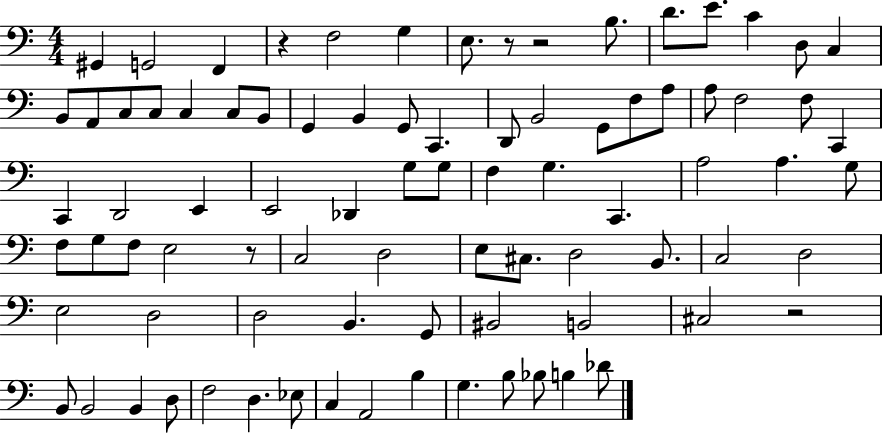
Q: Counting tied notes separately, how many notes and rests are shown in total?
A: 85